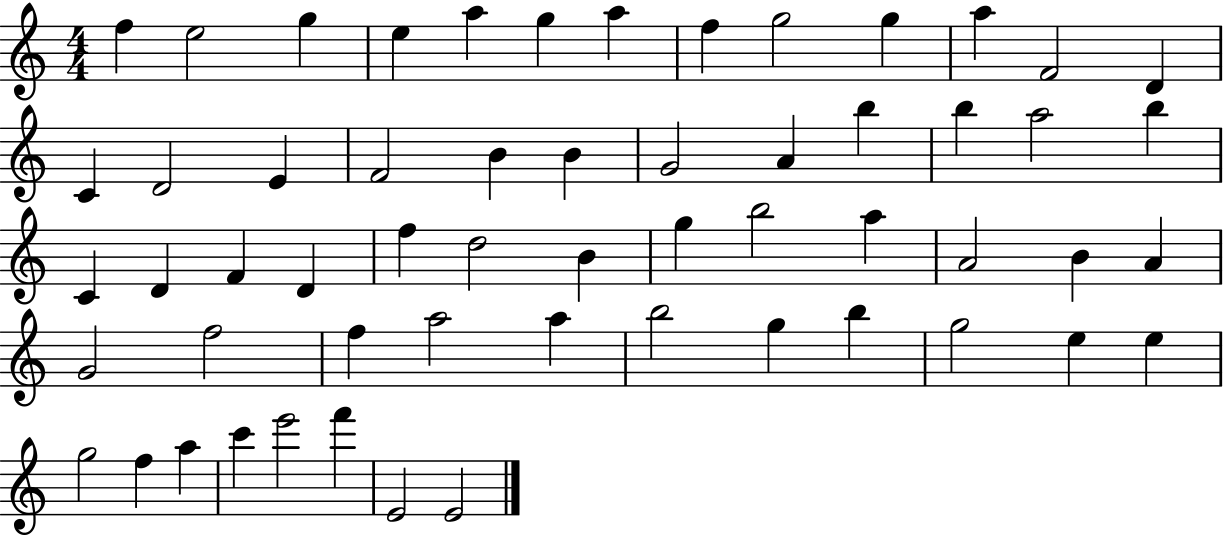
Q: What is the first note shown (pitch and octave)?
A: F5